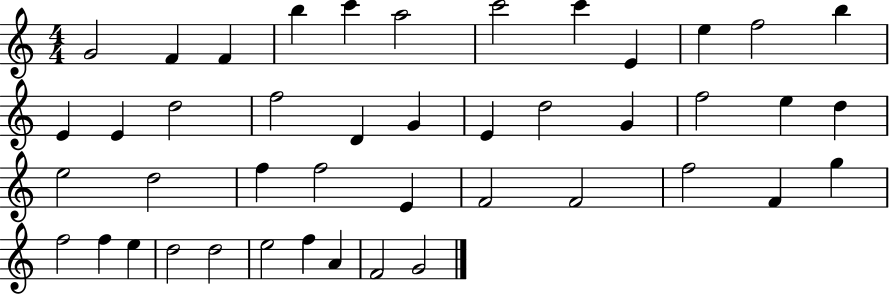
X:1
T:
M:4/4
L:1/8
K:C
G4 F2 F2 | b2 c'2 a4 | c'4 c'2 E2 | e2 f4 b2 |
E2 E2 d4 | f4 D2 G2 | E2 d4 G2 | f4 e2 d2 |
e4 d4 | f2 f4 E2 | F4 F4 | f4 F2 g2 |
f4 f2 e2 | d4 d4 | e4 f2 A2 | F4 G4 |]